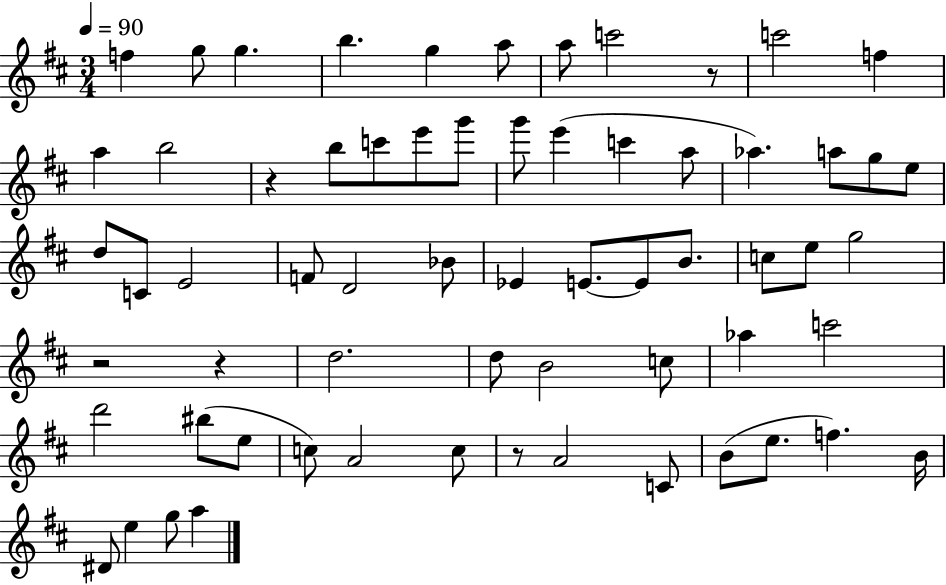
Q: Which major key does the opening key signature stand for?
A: D major